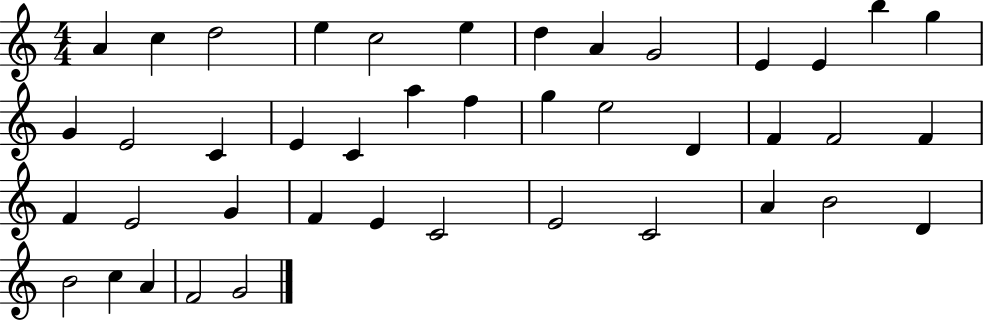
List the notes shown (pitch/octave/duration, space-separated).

A4/q C5/q D5/h E5/q C5/h E5/q D5/q A4/q G4/h E4/q E4/q B5/q G5/q G4/q E4/h C4/q E4/q C4/q A5/q F5/q G5/q E5/h D4/q F4/q F4/h F4/q F4/q E4/h G4/q F4/q E4/q C4/h E4/h C4/h A4/q B4/h D4/q B4/h C5/q A4/q F4/h G4/h